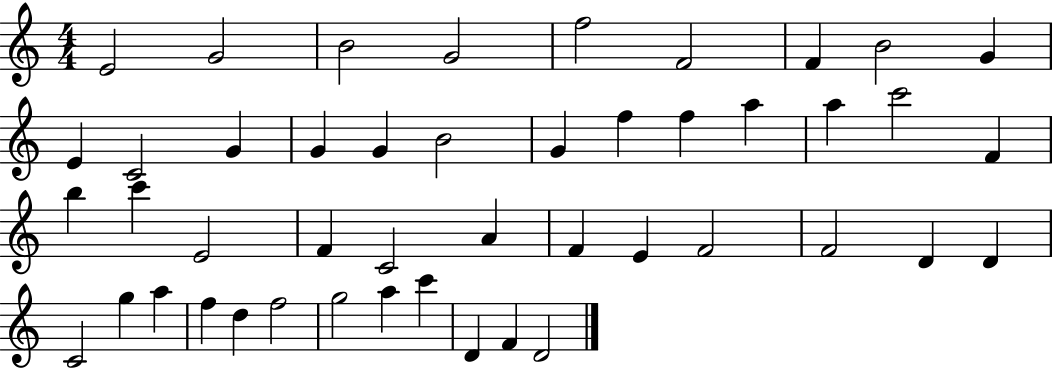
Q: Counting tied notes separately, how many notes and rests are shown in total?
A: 46